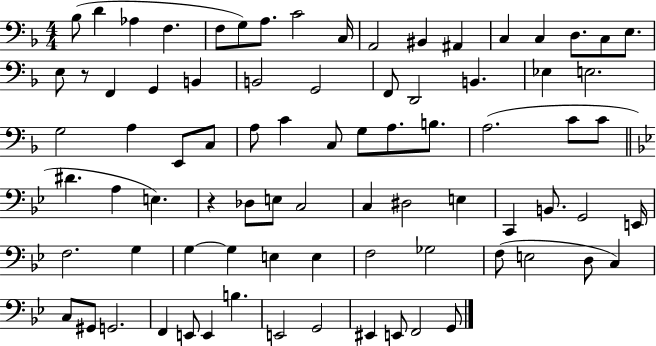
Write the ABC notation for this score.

X:1
T:
M:4/4
L:1/8
K:F clef=bass
(B, D2 _A,2 F,3 | F, G,) A,3/2 C4 C,/2 | A,,4 ^B,,2 ^A,,2 | C,2 C,2 D,3/2 C, E,3/2 |
E, z F,,2 G,,2 =B,,2 | =B,,4 G,,4 | F,, D,,4 =B,,3 | _E,2 =E,6 |
G,4 A,2 E,, C, | A, C2 C, G, A,3/2 =B,3/2 | (A,6 C C ||
K:Bb clef=bass
^D3 A,2 =E,3) | z2 _D, =E, C,4 | C,2 ^D,4 =E,2 | C,,2 =B,,3/2 G,,4 =E,,/2 |
F,6 G,2 | G,2- G,2 =E,2 =E,2 | F,4 _G,4 | (F, =E,4 D, C,2) |
C, ^G,, =G,,6 | F,,2 =E,, =E,,2 =B,3 | =E,,4 G,,4 | ^E,,2 =E,, F,,4 G,, |]